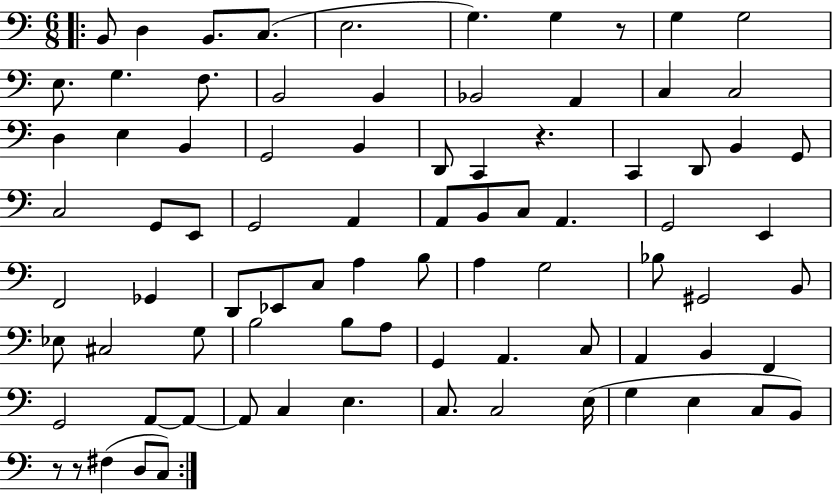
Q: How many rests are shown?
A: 4